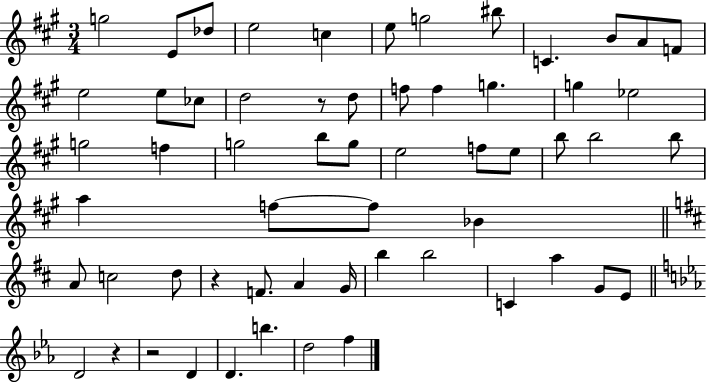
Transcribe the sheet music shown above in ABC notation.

X:1
T:
M:3/4
L:1/8
K:A
=g4 E _d | e4 =c2 | e =g4 ^b | =C3 B A =F |
e4 e _c | d4 z d | =f =f2 =g3 | =g2 _e4 |
=g4 =f2 | =g4 b =g | e4 =f e | b b4 b |
a2 =f- =f _B2 ||
K:Bm
A =c4 d | z2 =F3/2 A2 G/2 | b2 b4 | =C2 a2 G E ||
K:Eb
D4 z2 | z4 D2 | D3 =b3 | d4 f2 |]